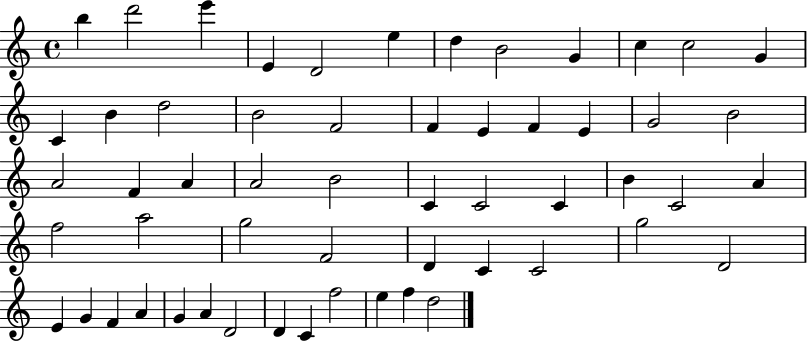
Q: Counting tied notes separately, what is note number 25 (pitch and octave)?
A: F4